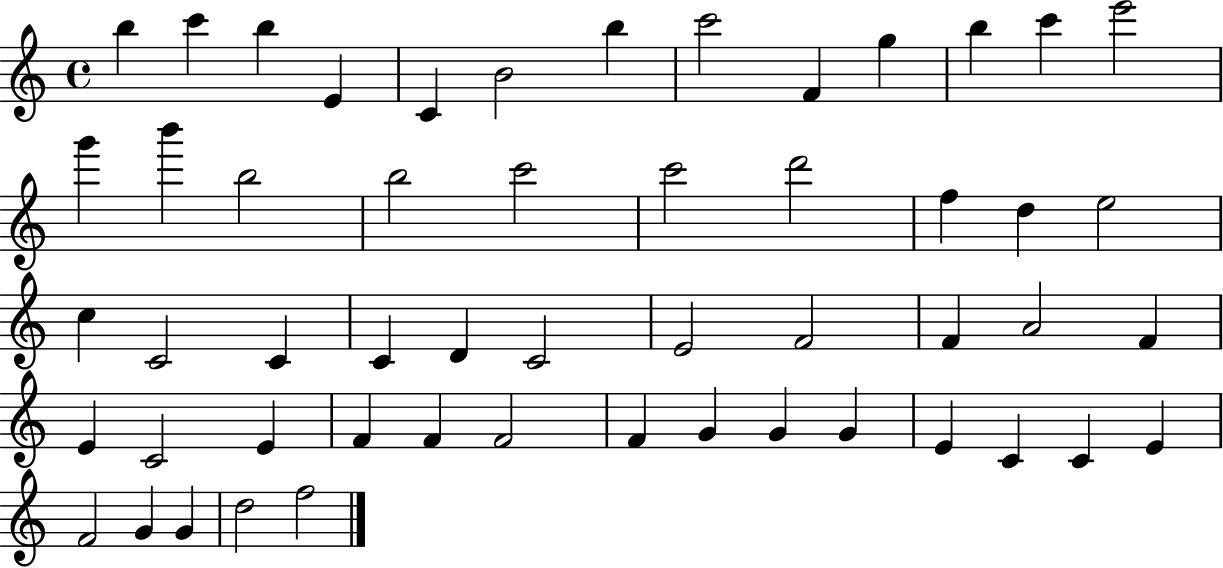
B5/q C6/q B5/q E4/q C4/q B4/h B5/q C6/h F4/q G5/q B5/q C6/q E6/h G6/q B6/q B5/h B5/h C6/h C6/h D6/h F5/q D5/q E5/h C5/q C4/h C4/q C4/q D4/q C4/h E4/h F4/h F4/q A4/h F4/q E4/q C4/h E4/q F4/q F4/q F4/h F4/q G4/q G4/q G4/q E4/q C4/q C4/q E4/q F4/h G4/q G4/q D5/h F5/h